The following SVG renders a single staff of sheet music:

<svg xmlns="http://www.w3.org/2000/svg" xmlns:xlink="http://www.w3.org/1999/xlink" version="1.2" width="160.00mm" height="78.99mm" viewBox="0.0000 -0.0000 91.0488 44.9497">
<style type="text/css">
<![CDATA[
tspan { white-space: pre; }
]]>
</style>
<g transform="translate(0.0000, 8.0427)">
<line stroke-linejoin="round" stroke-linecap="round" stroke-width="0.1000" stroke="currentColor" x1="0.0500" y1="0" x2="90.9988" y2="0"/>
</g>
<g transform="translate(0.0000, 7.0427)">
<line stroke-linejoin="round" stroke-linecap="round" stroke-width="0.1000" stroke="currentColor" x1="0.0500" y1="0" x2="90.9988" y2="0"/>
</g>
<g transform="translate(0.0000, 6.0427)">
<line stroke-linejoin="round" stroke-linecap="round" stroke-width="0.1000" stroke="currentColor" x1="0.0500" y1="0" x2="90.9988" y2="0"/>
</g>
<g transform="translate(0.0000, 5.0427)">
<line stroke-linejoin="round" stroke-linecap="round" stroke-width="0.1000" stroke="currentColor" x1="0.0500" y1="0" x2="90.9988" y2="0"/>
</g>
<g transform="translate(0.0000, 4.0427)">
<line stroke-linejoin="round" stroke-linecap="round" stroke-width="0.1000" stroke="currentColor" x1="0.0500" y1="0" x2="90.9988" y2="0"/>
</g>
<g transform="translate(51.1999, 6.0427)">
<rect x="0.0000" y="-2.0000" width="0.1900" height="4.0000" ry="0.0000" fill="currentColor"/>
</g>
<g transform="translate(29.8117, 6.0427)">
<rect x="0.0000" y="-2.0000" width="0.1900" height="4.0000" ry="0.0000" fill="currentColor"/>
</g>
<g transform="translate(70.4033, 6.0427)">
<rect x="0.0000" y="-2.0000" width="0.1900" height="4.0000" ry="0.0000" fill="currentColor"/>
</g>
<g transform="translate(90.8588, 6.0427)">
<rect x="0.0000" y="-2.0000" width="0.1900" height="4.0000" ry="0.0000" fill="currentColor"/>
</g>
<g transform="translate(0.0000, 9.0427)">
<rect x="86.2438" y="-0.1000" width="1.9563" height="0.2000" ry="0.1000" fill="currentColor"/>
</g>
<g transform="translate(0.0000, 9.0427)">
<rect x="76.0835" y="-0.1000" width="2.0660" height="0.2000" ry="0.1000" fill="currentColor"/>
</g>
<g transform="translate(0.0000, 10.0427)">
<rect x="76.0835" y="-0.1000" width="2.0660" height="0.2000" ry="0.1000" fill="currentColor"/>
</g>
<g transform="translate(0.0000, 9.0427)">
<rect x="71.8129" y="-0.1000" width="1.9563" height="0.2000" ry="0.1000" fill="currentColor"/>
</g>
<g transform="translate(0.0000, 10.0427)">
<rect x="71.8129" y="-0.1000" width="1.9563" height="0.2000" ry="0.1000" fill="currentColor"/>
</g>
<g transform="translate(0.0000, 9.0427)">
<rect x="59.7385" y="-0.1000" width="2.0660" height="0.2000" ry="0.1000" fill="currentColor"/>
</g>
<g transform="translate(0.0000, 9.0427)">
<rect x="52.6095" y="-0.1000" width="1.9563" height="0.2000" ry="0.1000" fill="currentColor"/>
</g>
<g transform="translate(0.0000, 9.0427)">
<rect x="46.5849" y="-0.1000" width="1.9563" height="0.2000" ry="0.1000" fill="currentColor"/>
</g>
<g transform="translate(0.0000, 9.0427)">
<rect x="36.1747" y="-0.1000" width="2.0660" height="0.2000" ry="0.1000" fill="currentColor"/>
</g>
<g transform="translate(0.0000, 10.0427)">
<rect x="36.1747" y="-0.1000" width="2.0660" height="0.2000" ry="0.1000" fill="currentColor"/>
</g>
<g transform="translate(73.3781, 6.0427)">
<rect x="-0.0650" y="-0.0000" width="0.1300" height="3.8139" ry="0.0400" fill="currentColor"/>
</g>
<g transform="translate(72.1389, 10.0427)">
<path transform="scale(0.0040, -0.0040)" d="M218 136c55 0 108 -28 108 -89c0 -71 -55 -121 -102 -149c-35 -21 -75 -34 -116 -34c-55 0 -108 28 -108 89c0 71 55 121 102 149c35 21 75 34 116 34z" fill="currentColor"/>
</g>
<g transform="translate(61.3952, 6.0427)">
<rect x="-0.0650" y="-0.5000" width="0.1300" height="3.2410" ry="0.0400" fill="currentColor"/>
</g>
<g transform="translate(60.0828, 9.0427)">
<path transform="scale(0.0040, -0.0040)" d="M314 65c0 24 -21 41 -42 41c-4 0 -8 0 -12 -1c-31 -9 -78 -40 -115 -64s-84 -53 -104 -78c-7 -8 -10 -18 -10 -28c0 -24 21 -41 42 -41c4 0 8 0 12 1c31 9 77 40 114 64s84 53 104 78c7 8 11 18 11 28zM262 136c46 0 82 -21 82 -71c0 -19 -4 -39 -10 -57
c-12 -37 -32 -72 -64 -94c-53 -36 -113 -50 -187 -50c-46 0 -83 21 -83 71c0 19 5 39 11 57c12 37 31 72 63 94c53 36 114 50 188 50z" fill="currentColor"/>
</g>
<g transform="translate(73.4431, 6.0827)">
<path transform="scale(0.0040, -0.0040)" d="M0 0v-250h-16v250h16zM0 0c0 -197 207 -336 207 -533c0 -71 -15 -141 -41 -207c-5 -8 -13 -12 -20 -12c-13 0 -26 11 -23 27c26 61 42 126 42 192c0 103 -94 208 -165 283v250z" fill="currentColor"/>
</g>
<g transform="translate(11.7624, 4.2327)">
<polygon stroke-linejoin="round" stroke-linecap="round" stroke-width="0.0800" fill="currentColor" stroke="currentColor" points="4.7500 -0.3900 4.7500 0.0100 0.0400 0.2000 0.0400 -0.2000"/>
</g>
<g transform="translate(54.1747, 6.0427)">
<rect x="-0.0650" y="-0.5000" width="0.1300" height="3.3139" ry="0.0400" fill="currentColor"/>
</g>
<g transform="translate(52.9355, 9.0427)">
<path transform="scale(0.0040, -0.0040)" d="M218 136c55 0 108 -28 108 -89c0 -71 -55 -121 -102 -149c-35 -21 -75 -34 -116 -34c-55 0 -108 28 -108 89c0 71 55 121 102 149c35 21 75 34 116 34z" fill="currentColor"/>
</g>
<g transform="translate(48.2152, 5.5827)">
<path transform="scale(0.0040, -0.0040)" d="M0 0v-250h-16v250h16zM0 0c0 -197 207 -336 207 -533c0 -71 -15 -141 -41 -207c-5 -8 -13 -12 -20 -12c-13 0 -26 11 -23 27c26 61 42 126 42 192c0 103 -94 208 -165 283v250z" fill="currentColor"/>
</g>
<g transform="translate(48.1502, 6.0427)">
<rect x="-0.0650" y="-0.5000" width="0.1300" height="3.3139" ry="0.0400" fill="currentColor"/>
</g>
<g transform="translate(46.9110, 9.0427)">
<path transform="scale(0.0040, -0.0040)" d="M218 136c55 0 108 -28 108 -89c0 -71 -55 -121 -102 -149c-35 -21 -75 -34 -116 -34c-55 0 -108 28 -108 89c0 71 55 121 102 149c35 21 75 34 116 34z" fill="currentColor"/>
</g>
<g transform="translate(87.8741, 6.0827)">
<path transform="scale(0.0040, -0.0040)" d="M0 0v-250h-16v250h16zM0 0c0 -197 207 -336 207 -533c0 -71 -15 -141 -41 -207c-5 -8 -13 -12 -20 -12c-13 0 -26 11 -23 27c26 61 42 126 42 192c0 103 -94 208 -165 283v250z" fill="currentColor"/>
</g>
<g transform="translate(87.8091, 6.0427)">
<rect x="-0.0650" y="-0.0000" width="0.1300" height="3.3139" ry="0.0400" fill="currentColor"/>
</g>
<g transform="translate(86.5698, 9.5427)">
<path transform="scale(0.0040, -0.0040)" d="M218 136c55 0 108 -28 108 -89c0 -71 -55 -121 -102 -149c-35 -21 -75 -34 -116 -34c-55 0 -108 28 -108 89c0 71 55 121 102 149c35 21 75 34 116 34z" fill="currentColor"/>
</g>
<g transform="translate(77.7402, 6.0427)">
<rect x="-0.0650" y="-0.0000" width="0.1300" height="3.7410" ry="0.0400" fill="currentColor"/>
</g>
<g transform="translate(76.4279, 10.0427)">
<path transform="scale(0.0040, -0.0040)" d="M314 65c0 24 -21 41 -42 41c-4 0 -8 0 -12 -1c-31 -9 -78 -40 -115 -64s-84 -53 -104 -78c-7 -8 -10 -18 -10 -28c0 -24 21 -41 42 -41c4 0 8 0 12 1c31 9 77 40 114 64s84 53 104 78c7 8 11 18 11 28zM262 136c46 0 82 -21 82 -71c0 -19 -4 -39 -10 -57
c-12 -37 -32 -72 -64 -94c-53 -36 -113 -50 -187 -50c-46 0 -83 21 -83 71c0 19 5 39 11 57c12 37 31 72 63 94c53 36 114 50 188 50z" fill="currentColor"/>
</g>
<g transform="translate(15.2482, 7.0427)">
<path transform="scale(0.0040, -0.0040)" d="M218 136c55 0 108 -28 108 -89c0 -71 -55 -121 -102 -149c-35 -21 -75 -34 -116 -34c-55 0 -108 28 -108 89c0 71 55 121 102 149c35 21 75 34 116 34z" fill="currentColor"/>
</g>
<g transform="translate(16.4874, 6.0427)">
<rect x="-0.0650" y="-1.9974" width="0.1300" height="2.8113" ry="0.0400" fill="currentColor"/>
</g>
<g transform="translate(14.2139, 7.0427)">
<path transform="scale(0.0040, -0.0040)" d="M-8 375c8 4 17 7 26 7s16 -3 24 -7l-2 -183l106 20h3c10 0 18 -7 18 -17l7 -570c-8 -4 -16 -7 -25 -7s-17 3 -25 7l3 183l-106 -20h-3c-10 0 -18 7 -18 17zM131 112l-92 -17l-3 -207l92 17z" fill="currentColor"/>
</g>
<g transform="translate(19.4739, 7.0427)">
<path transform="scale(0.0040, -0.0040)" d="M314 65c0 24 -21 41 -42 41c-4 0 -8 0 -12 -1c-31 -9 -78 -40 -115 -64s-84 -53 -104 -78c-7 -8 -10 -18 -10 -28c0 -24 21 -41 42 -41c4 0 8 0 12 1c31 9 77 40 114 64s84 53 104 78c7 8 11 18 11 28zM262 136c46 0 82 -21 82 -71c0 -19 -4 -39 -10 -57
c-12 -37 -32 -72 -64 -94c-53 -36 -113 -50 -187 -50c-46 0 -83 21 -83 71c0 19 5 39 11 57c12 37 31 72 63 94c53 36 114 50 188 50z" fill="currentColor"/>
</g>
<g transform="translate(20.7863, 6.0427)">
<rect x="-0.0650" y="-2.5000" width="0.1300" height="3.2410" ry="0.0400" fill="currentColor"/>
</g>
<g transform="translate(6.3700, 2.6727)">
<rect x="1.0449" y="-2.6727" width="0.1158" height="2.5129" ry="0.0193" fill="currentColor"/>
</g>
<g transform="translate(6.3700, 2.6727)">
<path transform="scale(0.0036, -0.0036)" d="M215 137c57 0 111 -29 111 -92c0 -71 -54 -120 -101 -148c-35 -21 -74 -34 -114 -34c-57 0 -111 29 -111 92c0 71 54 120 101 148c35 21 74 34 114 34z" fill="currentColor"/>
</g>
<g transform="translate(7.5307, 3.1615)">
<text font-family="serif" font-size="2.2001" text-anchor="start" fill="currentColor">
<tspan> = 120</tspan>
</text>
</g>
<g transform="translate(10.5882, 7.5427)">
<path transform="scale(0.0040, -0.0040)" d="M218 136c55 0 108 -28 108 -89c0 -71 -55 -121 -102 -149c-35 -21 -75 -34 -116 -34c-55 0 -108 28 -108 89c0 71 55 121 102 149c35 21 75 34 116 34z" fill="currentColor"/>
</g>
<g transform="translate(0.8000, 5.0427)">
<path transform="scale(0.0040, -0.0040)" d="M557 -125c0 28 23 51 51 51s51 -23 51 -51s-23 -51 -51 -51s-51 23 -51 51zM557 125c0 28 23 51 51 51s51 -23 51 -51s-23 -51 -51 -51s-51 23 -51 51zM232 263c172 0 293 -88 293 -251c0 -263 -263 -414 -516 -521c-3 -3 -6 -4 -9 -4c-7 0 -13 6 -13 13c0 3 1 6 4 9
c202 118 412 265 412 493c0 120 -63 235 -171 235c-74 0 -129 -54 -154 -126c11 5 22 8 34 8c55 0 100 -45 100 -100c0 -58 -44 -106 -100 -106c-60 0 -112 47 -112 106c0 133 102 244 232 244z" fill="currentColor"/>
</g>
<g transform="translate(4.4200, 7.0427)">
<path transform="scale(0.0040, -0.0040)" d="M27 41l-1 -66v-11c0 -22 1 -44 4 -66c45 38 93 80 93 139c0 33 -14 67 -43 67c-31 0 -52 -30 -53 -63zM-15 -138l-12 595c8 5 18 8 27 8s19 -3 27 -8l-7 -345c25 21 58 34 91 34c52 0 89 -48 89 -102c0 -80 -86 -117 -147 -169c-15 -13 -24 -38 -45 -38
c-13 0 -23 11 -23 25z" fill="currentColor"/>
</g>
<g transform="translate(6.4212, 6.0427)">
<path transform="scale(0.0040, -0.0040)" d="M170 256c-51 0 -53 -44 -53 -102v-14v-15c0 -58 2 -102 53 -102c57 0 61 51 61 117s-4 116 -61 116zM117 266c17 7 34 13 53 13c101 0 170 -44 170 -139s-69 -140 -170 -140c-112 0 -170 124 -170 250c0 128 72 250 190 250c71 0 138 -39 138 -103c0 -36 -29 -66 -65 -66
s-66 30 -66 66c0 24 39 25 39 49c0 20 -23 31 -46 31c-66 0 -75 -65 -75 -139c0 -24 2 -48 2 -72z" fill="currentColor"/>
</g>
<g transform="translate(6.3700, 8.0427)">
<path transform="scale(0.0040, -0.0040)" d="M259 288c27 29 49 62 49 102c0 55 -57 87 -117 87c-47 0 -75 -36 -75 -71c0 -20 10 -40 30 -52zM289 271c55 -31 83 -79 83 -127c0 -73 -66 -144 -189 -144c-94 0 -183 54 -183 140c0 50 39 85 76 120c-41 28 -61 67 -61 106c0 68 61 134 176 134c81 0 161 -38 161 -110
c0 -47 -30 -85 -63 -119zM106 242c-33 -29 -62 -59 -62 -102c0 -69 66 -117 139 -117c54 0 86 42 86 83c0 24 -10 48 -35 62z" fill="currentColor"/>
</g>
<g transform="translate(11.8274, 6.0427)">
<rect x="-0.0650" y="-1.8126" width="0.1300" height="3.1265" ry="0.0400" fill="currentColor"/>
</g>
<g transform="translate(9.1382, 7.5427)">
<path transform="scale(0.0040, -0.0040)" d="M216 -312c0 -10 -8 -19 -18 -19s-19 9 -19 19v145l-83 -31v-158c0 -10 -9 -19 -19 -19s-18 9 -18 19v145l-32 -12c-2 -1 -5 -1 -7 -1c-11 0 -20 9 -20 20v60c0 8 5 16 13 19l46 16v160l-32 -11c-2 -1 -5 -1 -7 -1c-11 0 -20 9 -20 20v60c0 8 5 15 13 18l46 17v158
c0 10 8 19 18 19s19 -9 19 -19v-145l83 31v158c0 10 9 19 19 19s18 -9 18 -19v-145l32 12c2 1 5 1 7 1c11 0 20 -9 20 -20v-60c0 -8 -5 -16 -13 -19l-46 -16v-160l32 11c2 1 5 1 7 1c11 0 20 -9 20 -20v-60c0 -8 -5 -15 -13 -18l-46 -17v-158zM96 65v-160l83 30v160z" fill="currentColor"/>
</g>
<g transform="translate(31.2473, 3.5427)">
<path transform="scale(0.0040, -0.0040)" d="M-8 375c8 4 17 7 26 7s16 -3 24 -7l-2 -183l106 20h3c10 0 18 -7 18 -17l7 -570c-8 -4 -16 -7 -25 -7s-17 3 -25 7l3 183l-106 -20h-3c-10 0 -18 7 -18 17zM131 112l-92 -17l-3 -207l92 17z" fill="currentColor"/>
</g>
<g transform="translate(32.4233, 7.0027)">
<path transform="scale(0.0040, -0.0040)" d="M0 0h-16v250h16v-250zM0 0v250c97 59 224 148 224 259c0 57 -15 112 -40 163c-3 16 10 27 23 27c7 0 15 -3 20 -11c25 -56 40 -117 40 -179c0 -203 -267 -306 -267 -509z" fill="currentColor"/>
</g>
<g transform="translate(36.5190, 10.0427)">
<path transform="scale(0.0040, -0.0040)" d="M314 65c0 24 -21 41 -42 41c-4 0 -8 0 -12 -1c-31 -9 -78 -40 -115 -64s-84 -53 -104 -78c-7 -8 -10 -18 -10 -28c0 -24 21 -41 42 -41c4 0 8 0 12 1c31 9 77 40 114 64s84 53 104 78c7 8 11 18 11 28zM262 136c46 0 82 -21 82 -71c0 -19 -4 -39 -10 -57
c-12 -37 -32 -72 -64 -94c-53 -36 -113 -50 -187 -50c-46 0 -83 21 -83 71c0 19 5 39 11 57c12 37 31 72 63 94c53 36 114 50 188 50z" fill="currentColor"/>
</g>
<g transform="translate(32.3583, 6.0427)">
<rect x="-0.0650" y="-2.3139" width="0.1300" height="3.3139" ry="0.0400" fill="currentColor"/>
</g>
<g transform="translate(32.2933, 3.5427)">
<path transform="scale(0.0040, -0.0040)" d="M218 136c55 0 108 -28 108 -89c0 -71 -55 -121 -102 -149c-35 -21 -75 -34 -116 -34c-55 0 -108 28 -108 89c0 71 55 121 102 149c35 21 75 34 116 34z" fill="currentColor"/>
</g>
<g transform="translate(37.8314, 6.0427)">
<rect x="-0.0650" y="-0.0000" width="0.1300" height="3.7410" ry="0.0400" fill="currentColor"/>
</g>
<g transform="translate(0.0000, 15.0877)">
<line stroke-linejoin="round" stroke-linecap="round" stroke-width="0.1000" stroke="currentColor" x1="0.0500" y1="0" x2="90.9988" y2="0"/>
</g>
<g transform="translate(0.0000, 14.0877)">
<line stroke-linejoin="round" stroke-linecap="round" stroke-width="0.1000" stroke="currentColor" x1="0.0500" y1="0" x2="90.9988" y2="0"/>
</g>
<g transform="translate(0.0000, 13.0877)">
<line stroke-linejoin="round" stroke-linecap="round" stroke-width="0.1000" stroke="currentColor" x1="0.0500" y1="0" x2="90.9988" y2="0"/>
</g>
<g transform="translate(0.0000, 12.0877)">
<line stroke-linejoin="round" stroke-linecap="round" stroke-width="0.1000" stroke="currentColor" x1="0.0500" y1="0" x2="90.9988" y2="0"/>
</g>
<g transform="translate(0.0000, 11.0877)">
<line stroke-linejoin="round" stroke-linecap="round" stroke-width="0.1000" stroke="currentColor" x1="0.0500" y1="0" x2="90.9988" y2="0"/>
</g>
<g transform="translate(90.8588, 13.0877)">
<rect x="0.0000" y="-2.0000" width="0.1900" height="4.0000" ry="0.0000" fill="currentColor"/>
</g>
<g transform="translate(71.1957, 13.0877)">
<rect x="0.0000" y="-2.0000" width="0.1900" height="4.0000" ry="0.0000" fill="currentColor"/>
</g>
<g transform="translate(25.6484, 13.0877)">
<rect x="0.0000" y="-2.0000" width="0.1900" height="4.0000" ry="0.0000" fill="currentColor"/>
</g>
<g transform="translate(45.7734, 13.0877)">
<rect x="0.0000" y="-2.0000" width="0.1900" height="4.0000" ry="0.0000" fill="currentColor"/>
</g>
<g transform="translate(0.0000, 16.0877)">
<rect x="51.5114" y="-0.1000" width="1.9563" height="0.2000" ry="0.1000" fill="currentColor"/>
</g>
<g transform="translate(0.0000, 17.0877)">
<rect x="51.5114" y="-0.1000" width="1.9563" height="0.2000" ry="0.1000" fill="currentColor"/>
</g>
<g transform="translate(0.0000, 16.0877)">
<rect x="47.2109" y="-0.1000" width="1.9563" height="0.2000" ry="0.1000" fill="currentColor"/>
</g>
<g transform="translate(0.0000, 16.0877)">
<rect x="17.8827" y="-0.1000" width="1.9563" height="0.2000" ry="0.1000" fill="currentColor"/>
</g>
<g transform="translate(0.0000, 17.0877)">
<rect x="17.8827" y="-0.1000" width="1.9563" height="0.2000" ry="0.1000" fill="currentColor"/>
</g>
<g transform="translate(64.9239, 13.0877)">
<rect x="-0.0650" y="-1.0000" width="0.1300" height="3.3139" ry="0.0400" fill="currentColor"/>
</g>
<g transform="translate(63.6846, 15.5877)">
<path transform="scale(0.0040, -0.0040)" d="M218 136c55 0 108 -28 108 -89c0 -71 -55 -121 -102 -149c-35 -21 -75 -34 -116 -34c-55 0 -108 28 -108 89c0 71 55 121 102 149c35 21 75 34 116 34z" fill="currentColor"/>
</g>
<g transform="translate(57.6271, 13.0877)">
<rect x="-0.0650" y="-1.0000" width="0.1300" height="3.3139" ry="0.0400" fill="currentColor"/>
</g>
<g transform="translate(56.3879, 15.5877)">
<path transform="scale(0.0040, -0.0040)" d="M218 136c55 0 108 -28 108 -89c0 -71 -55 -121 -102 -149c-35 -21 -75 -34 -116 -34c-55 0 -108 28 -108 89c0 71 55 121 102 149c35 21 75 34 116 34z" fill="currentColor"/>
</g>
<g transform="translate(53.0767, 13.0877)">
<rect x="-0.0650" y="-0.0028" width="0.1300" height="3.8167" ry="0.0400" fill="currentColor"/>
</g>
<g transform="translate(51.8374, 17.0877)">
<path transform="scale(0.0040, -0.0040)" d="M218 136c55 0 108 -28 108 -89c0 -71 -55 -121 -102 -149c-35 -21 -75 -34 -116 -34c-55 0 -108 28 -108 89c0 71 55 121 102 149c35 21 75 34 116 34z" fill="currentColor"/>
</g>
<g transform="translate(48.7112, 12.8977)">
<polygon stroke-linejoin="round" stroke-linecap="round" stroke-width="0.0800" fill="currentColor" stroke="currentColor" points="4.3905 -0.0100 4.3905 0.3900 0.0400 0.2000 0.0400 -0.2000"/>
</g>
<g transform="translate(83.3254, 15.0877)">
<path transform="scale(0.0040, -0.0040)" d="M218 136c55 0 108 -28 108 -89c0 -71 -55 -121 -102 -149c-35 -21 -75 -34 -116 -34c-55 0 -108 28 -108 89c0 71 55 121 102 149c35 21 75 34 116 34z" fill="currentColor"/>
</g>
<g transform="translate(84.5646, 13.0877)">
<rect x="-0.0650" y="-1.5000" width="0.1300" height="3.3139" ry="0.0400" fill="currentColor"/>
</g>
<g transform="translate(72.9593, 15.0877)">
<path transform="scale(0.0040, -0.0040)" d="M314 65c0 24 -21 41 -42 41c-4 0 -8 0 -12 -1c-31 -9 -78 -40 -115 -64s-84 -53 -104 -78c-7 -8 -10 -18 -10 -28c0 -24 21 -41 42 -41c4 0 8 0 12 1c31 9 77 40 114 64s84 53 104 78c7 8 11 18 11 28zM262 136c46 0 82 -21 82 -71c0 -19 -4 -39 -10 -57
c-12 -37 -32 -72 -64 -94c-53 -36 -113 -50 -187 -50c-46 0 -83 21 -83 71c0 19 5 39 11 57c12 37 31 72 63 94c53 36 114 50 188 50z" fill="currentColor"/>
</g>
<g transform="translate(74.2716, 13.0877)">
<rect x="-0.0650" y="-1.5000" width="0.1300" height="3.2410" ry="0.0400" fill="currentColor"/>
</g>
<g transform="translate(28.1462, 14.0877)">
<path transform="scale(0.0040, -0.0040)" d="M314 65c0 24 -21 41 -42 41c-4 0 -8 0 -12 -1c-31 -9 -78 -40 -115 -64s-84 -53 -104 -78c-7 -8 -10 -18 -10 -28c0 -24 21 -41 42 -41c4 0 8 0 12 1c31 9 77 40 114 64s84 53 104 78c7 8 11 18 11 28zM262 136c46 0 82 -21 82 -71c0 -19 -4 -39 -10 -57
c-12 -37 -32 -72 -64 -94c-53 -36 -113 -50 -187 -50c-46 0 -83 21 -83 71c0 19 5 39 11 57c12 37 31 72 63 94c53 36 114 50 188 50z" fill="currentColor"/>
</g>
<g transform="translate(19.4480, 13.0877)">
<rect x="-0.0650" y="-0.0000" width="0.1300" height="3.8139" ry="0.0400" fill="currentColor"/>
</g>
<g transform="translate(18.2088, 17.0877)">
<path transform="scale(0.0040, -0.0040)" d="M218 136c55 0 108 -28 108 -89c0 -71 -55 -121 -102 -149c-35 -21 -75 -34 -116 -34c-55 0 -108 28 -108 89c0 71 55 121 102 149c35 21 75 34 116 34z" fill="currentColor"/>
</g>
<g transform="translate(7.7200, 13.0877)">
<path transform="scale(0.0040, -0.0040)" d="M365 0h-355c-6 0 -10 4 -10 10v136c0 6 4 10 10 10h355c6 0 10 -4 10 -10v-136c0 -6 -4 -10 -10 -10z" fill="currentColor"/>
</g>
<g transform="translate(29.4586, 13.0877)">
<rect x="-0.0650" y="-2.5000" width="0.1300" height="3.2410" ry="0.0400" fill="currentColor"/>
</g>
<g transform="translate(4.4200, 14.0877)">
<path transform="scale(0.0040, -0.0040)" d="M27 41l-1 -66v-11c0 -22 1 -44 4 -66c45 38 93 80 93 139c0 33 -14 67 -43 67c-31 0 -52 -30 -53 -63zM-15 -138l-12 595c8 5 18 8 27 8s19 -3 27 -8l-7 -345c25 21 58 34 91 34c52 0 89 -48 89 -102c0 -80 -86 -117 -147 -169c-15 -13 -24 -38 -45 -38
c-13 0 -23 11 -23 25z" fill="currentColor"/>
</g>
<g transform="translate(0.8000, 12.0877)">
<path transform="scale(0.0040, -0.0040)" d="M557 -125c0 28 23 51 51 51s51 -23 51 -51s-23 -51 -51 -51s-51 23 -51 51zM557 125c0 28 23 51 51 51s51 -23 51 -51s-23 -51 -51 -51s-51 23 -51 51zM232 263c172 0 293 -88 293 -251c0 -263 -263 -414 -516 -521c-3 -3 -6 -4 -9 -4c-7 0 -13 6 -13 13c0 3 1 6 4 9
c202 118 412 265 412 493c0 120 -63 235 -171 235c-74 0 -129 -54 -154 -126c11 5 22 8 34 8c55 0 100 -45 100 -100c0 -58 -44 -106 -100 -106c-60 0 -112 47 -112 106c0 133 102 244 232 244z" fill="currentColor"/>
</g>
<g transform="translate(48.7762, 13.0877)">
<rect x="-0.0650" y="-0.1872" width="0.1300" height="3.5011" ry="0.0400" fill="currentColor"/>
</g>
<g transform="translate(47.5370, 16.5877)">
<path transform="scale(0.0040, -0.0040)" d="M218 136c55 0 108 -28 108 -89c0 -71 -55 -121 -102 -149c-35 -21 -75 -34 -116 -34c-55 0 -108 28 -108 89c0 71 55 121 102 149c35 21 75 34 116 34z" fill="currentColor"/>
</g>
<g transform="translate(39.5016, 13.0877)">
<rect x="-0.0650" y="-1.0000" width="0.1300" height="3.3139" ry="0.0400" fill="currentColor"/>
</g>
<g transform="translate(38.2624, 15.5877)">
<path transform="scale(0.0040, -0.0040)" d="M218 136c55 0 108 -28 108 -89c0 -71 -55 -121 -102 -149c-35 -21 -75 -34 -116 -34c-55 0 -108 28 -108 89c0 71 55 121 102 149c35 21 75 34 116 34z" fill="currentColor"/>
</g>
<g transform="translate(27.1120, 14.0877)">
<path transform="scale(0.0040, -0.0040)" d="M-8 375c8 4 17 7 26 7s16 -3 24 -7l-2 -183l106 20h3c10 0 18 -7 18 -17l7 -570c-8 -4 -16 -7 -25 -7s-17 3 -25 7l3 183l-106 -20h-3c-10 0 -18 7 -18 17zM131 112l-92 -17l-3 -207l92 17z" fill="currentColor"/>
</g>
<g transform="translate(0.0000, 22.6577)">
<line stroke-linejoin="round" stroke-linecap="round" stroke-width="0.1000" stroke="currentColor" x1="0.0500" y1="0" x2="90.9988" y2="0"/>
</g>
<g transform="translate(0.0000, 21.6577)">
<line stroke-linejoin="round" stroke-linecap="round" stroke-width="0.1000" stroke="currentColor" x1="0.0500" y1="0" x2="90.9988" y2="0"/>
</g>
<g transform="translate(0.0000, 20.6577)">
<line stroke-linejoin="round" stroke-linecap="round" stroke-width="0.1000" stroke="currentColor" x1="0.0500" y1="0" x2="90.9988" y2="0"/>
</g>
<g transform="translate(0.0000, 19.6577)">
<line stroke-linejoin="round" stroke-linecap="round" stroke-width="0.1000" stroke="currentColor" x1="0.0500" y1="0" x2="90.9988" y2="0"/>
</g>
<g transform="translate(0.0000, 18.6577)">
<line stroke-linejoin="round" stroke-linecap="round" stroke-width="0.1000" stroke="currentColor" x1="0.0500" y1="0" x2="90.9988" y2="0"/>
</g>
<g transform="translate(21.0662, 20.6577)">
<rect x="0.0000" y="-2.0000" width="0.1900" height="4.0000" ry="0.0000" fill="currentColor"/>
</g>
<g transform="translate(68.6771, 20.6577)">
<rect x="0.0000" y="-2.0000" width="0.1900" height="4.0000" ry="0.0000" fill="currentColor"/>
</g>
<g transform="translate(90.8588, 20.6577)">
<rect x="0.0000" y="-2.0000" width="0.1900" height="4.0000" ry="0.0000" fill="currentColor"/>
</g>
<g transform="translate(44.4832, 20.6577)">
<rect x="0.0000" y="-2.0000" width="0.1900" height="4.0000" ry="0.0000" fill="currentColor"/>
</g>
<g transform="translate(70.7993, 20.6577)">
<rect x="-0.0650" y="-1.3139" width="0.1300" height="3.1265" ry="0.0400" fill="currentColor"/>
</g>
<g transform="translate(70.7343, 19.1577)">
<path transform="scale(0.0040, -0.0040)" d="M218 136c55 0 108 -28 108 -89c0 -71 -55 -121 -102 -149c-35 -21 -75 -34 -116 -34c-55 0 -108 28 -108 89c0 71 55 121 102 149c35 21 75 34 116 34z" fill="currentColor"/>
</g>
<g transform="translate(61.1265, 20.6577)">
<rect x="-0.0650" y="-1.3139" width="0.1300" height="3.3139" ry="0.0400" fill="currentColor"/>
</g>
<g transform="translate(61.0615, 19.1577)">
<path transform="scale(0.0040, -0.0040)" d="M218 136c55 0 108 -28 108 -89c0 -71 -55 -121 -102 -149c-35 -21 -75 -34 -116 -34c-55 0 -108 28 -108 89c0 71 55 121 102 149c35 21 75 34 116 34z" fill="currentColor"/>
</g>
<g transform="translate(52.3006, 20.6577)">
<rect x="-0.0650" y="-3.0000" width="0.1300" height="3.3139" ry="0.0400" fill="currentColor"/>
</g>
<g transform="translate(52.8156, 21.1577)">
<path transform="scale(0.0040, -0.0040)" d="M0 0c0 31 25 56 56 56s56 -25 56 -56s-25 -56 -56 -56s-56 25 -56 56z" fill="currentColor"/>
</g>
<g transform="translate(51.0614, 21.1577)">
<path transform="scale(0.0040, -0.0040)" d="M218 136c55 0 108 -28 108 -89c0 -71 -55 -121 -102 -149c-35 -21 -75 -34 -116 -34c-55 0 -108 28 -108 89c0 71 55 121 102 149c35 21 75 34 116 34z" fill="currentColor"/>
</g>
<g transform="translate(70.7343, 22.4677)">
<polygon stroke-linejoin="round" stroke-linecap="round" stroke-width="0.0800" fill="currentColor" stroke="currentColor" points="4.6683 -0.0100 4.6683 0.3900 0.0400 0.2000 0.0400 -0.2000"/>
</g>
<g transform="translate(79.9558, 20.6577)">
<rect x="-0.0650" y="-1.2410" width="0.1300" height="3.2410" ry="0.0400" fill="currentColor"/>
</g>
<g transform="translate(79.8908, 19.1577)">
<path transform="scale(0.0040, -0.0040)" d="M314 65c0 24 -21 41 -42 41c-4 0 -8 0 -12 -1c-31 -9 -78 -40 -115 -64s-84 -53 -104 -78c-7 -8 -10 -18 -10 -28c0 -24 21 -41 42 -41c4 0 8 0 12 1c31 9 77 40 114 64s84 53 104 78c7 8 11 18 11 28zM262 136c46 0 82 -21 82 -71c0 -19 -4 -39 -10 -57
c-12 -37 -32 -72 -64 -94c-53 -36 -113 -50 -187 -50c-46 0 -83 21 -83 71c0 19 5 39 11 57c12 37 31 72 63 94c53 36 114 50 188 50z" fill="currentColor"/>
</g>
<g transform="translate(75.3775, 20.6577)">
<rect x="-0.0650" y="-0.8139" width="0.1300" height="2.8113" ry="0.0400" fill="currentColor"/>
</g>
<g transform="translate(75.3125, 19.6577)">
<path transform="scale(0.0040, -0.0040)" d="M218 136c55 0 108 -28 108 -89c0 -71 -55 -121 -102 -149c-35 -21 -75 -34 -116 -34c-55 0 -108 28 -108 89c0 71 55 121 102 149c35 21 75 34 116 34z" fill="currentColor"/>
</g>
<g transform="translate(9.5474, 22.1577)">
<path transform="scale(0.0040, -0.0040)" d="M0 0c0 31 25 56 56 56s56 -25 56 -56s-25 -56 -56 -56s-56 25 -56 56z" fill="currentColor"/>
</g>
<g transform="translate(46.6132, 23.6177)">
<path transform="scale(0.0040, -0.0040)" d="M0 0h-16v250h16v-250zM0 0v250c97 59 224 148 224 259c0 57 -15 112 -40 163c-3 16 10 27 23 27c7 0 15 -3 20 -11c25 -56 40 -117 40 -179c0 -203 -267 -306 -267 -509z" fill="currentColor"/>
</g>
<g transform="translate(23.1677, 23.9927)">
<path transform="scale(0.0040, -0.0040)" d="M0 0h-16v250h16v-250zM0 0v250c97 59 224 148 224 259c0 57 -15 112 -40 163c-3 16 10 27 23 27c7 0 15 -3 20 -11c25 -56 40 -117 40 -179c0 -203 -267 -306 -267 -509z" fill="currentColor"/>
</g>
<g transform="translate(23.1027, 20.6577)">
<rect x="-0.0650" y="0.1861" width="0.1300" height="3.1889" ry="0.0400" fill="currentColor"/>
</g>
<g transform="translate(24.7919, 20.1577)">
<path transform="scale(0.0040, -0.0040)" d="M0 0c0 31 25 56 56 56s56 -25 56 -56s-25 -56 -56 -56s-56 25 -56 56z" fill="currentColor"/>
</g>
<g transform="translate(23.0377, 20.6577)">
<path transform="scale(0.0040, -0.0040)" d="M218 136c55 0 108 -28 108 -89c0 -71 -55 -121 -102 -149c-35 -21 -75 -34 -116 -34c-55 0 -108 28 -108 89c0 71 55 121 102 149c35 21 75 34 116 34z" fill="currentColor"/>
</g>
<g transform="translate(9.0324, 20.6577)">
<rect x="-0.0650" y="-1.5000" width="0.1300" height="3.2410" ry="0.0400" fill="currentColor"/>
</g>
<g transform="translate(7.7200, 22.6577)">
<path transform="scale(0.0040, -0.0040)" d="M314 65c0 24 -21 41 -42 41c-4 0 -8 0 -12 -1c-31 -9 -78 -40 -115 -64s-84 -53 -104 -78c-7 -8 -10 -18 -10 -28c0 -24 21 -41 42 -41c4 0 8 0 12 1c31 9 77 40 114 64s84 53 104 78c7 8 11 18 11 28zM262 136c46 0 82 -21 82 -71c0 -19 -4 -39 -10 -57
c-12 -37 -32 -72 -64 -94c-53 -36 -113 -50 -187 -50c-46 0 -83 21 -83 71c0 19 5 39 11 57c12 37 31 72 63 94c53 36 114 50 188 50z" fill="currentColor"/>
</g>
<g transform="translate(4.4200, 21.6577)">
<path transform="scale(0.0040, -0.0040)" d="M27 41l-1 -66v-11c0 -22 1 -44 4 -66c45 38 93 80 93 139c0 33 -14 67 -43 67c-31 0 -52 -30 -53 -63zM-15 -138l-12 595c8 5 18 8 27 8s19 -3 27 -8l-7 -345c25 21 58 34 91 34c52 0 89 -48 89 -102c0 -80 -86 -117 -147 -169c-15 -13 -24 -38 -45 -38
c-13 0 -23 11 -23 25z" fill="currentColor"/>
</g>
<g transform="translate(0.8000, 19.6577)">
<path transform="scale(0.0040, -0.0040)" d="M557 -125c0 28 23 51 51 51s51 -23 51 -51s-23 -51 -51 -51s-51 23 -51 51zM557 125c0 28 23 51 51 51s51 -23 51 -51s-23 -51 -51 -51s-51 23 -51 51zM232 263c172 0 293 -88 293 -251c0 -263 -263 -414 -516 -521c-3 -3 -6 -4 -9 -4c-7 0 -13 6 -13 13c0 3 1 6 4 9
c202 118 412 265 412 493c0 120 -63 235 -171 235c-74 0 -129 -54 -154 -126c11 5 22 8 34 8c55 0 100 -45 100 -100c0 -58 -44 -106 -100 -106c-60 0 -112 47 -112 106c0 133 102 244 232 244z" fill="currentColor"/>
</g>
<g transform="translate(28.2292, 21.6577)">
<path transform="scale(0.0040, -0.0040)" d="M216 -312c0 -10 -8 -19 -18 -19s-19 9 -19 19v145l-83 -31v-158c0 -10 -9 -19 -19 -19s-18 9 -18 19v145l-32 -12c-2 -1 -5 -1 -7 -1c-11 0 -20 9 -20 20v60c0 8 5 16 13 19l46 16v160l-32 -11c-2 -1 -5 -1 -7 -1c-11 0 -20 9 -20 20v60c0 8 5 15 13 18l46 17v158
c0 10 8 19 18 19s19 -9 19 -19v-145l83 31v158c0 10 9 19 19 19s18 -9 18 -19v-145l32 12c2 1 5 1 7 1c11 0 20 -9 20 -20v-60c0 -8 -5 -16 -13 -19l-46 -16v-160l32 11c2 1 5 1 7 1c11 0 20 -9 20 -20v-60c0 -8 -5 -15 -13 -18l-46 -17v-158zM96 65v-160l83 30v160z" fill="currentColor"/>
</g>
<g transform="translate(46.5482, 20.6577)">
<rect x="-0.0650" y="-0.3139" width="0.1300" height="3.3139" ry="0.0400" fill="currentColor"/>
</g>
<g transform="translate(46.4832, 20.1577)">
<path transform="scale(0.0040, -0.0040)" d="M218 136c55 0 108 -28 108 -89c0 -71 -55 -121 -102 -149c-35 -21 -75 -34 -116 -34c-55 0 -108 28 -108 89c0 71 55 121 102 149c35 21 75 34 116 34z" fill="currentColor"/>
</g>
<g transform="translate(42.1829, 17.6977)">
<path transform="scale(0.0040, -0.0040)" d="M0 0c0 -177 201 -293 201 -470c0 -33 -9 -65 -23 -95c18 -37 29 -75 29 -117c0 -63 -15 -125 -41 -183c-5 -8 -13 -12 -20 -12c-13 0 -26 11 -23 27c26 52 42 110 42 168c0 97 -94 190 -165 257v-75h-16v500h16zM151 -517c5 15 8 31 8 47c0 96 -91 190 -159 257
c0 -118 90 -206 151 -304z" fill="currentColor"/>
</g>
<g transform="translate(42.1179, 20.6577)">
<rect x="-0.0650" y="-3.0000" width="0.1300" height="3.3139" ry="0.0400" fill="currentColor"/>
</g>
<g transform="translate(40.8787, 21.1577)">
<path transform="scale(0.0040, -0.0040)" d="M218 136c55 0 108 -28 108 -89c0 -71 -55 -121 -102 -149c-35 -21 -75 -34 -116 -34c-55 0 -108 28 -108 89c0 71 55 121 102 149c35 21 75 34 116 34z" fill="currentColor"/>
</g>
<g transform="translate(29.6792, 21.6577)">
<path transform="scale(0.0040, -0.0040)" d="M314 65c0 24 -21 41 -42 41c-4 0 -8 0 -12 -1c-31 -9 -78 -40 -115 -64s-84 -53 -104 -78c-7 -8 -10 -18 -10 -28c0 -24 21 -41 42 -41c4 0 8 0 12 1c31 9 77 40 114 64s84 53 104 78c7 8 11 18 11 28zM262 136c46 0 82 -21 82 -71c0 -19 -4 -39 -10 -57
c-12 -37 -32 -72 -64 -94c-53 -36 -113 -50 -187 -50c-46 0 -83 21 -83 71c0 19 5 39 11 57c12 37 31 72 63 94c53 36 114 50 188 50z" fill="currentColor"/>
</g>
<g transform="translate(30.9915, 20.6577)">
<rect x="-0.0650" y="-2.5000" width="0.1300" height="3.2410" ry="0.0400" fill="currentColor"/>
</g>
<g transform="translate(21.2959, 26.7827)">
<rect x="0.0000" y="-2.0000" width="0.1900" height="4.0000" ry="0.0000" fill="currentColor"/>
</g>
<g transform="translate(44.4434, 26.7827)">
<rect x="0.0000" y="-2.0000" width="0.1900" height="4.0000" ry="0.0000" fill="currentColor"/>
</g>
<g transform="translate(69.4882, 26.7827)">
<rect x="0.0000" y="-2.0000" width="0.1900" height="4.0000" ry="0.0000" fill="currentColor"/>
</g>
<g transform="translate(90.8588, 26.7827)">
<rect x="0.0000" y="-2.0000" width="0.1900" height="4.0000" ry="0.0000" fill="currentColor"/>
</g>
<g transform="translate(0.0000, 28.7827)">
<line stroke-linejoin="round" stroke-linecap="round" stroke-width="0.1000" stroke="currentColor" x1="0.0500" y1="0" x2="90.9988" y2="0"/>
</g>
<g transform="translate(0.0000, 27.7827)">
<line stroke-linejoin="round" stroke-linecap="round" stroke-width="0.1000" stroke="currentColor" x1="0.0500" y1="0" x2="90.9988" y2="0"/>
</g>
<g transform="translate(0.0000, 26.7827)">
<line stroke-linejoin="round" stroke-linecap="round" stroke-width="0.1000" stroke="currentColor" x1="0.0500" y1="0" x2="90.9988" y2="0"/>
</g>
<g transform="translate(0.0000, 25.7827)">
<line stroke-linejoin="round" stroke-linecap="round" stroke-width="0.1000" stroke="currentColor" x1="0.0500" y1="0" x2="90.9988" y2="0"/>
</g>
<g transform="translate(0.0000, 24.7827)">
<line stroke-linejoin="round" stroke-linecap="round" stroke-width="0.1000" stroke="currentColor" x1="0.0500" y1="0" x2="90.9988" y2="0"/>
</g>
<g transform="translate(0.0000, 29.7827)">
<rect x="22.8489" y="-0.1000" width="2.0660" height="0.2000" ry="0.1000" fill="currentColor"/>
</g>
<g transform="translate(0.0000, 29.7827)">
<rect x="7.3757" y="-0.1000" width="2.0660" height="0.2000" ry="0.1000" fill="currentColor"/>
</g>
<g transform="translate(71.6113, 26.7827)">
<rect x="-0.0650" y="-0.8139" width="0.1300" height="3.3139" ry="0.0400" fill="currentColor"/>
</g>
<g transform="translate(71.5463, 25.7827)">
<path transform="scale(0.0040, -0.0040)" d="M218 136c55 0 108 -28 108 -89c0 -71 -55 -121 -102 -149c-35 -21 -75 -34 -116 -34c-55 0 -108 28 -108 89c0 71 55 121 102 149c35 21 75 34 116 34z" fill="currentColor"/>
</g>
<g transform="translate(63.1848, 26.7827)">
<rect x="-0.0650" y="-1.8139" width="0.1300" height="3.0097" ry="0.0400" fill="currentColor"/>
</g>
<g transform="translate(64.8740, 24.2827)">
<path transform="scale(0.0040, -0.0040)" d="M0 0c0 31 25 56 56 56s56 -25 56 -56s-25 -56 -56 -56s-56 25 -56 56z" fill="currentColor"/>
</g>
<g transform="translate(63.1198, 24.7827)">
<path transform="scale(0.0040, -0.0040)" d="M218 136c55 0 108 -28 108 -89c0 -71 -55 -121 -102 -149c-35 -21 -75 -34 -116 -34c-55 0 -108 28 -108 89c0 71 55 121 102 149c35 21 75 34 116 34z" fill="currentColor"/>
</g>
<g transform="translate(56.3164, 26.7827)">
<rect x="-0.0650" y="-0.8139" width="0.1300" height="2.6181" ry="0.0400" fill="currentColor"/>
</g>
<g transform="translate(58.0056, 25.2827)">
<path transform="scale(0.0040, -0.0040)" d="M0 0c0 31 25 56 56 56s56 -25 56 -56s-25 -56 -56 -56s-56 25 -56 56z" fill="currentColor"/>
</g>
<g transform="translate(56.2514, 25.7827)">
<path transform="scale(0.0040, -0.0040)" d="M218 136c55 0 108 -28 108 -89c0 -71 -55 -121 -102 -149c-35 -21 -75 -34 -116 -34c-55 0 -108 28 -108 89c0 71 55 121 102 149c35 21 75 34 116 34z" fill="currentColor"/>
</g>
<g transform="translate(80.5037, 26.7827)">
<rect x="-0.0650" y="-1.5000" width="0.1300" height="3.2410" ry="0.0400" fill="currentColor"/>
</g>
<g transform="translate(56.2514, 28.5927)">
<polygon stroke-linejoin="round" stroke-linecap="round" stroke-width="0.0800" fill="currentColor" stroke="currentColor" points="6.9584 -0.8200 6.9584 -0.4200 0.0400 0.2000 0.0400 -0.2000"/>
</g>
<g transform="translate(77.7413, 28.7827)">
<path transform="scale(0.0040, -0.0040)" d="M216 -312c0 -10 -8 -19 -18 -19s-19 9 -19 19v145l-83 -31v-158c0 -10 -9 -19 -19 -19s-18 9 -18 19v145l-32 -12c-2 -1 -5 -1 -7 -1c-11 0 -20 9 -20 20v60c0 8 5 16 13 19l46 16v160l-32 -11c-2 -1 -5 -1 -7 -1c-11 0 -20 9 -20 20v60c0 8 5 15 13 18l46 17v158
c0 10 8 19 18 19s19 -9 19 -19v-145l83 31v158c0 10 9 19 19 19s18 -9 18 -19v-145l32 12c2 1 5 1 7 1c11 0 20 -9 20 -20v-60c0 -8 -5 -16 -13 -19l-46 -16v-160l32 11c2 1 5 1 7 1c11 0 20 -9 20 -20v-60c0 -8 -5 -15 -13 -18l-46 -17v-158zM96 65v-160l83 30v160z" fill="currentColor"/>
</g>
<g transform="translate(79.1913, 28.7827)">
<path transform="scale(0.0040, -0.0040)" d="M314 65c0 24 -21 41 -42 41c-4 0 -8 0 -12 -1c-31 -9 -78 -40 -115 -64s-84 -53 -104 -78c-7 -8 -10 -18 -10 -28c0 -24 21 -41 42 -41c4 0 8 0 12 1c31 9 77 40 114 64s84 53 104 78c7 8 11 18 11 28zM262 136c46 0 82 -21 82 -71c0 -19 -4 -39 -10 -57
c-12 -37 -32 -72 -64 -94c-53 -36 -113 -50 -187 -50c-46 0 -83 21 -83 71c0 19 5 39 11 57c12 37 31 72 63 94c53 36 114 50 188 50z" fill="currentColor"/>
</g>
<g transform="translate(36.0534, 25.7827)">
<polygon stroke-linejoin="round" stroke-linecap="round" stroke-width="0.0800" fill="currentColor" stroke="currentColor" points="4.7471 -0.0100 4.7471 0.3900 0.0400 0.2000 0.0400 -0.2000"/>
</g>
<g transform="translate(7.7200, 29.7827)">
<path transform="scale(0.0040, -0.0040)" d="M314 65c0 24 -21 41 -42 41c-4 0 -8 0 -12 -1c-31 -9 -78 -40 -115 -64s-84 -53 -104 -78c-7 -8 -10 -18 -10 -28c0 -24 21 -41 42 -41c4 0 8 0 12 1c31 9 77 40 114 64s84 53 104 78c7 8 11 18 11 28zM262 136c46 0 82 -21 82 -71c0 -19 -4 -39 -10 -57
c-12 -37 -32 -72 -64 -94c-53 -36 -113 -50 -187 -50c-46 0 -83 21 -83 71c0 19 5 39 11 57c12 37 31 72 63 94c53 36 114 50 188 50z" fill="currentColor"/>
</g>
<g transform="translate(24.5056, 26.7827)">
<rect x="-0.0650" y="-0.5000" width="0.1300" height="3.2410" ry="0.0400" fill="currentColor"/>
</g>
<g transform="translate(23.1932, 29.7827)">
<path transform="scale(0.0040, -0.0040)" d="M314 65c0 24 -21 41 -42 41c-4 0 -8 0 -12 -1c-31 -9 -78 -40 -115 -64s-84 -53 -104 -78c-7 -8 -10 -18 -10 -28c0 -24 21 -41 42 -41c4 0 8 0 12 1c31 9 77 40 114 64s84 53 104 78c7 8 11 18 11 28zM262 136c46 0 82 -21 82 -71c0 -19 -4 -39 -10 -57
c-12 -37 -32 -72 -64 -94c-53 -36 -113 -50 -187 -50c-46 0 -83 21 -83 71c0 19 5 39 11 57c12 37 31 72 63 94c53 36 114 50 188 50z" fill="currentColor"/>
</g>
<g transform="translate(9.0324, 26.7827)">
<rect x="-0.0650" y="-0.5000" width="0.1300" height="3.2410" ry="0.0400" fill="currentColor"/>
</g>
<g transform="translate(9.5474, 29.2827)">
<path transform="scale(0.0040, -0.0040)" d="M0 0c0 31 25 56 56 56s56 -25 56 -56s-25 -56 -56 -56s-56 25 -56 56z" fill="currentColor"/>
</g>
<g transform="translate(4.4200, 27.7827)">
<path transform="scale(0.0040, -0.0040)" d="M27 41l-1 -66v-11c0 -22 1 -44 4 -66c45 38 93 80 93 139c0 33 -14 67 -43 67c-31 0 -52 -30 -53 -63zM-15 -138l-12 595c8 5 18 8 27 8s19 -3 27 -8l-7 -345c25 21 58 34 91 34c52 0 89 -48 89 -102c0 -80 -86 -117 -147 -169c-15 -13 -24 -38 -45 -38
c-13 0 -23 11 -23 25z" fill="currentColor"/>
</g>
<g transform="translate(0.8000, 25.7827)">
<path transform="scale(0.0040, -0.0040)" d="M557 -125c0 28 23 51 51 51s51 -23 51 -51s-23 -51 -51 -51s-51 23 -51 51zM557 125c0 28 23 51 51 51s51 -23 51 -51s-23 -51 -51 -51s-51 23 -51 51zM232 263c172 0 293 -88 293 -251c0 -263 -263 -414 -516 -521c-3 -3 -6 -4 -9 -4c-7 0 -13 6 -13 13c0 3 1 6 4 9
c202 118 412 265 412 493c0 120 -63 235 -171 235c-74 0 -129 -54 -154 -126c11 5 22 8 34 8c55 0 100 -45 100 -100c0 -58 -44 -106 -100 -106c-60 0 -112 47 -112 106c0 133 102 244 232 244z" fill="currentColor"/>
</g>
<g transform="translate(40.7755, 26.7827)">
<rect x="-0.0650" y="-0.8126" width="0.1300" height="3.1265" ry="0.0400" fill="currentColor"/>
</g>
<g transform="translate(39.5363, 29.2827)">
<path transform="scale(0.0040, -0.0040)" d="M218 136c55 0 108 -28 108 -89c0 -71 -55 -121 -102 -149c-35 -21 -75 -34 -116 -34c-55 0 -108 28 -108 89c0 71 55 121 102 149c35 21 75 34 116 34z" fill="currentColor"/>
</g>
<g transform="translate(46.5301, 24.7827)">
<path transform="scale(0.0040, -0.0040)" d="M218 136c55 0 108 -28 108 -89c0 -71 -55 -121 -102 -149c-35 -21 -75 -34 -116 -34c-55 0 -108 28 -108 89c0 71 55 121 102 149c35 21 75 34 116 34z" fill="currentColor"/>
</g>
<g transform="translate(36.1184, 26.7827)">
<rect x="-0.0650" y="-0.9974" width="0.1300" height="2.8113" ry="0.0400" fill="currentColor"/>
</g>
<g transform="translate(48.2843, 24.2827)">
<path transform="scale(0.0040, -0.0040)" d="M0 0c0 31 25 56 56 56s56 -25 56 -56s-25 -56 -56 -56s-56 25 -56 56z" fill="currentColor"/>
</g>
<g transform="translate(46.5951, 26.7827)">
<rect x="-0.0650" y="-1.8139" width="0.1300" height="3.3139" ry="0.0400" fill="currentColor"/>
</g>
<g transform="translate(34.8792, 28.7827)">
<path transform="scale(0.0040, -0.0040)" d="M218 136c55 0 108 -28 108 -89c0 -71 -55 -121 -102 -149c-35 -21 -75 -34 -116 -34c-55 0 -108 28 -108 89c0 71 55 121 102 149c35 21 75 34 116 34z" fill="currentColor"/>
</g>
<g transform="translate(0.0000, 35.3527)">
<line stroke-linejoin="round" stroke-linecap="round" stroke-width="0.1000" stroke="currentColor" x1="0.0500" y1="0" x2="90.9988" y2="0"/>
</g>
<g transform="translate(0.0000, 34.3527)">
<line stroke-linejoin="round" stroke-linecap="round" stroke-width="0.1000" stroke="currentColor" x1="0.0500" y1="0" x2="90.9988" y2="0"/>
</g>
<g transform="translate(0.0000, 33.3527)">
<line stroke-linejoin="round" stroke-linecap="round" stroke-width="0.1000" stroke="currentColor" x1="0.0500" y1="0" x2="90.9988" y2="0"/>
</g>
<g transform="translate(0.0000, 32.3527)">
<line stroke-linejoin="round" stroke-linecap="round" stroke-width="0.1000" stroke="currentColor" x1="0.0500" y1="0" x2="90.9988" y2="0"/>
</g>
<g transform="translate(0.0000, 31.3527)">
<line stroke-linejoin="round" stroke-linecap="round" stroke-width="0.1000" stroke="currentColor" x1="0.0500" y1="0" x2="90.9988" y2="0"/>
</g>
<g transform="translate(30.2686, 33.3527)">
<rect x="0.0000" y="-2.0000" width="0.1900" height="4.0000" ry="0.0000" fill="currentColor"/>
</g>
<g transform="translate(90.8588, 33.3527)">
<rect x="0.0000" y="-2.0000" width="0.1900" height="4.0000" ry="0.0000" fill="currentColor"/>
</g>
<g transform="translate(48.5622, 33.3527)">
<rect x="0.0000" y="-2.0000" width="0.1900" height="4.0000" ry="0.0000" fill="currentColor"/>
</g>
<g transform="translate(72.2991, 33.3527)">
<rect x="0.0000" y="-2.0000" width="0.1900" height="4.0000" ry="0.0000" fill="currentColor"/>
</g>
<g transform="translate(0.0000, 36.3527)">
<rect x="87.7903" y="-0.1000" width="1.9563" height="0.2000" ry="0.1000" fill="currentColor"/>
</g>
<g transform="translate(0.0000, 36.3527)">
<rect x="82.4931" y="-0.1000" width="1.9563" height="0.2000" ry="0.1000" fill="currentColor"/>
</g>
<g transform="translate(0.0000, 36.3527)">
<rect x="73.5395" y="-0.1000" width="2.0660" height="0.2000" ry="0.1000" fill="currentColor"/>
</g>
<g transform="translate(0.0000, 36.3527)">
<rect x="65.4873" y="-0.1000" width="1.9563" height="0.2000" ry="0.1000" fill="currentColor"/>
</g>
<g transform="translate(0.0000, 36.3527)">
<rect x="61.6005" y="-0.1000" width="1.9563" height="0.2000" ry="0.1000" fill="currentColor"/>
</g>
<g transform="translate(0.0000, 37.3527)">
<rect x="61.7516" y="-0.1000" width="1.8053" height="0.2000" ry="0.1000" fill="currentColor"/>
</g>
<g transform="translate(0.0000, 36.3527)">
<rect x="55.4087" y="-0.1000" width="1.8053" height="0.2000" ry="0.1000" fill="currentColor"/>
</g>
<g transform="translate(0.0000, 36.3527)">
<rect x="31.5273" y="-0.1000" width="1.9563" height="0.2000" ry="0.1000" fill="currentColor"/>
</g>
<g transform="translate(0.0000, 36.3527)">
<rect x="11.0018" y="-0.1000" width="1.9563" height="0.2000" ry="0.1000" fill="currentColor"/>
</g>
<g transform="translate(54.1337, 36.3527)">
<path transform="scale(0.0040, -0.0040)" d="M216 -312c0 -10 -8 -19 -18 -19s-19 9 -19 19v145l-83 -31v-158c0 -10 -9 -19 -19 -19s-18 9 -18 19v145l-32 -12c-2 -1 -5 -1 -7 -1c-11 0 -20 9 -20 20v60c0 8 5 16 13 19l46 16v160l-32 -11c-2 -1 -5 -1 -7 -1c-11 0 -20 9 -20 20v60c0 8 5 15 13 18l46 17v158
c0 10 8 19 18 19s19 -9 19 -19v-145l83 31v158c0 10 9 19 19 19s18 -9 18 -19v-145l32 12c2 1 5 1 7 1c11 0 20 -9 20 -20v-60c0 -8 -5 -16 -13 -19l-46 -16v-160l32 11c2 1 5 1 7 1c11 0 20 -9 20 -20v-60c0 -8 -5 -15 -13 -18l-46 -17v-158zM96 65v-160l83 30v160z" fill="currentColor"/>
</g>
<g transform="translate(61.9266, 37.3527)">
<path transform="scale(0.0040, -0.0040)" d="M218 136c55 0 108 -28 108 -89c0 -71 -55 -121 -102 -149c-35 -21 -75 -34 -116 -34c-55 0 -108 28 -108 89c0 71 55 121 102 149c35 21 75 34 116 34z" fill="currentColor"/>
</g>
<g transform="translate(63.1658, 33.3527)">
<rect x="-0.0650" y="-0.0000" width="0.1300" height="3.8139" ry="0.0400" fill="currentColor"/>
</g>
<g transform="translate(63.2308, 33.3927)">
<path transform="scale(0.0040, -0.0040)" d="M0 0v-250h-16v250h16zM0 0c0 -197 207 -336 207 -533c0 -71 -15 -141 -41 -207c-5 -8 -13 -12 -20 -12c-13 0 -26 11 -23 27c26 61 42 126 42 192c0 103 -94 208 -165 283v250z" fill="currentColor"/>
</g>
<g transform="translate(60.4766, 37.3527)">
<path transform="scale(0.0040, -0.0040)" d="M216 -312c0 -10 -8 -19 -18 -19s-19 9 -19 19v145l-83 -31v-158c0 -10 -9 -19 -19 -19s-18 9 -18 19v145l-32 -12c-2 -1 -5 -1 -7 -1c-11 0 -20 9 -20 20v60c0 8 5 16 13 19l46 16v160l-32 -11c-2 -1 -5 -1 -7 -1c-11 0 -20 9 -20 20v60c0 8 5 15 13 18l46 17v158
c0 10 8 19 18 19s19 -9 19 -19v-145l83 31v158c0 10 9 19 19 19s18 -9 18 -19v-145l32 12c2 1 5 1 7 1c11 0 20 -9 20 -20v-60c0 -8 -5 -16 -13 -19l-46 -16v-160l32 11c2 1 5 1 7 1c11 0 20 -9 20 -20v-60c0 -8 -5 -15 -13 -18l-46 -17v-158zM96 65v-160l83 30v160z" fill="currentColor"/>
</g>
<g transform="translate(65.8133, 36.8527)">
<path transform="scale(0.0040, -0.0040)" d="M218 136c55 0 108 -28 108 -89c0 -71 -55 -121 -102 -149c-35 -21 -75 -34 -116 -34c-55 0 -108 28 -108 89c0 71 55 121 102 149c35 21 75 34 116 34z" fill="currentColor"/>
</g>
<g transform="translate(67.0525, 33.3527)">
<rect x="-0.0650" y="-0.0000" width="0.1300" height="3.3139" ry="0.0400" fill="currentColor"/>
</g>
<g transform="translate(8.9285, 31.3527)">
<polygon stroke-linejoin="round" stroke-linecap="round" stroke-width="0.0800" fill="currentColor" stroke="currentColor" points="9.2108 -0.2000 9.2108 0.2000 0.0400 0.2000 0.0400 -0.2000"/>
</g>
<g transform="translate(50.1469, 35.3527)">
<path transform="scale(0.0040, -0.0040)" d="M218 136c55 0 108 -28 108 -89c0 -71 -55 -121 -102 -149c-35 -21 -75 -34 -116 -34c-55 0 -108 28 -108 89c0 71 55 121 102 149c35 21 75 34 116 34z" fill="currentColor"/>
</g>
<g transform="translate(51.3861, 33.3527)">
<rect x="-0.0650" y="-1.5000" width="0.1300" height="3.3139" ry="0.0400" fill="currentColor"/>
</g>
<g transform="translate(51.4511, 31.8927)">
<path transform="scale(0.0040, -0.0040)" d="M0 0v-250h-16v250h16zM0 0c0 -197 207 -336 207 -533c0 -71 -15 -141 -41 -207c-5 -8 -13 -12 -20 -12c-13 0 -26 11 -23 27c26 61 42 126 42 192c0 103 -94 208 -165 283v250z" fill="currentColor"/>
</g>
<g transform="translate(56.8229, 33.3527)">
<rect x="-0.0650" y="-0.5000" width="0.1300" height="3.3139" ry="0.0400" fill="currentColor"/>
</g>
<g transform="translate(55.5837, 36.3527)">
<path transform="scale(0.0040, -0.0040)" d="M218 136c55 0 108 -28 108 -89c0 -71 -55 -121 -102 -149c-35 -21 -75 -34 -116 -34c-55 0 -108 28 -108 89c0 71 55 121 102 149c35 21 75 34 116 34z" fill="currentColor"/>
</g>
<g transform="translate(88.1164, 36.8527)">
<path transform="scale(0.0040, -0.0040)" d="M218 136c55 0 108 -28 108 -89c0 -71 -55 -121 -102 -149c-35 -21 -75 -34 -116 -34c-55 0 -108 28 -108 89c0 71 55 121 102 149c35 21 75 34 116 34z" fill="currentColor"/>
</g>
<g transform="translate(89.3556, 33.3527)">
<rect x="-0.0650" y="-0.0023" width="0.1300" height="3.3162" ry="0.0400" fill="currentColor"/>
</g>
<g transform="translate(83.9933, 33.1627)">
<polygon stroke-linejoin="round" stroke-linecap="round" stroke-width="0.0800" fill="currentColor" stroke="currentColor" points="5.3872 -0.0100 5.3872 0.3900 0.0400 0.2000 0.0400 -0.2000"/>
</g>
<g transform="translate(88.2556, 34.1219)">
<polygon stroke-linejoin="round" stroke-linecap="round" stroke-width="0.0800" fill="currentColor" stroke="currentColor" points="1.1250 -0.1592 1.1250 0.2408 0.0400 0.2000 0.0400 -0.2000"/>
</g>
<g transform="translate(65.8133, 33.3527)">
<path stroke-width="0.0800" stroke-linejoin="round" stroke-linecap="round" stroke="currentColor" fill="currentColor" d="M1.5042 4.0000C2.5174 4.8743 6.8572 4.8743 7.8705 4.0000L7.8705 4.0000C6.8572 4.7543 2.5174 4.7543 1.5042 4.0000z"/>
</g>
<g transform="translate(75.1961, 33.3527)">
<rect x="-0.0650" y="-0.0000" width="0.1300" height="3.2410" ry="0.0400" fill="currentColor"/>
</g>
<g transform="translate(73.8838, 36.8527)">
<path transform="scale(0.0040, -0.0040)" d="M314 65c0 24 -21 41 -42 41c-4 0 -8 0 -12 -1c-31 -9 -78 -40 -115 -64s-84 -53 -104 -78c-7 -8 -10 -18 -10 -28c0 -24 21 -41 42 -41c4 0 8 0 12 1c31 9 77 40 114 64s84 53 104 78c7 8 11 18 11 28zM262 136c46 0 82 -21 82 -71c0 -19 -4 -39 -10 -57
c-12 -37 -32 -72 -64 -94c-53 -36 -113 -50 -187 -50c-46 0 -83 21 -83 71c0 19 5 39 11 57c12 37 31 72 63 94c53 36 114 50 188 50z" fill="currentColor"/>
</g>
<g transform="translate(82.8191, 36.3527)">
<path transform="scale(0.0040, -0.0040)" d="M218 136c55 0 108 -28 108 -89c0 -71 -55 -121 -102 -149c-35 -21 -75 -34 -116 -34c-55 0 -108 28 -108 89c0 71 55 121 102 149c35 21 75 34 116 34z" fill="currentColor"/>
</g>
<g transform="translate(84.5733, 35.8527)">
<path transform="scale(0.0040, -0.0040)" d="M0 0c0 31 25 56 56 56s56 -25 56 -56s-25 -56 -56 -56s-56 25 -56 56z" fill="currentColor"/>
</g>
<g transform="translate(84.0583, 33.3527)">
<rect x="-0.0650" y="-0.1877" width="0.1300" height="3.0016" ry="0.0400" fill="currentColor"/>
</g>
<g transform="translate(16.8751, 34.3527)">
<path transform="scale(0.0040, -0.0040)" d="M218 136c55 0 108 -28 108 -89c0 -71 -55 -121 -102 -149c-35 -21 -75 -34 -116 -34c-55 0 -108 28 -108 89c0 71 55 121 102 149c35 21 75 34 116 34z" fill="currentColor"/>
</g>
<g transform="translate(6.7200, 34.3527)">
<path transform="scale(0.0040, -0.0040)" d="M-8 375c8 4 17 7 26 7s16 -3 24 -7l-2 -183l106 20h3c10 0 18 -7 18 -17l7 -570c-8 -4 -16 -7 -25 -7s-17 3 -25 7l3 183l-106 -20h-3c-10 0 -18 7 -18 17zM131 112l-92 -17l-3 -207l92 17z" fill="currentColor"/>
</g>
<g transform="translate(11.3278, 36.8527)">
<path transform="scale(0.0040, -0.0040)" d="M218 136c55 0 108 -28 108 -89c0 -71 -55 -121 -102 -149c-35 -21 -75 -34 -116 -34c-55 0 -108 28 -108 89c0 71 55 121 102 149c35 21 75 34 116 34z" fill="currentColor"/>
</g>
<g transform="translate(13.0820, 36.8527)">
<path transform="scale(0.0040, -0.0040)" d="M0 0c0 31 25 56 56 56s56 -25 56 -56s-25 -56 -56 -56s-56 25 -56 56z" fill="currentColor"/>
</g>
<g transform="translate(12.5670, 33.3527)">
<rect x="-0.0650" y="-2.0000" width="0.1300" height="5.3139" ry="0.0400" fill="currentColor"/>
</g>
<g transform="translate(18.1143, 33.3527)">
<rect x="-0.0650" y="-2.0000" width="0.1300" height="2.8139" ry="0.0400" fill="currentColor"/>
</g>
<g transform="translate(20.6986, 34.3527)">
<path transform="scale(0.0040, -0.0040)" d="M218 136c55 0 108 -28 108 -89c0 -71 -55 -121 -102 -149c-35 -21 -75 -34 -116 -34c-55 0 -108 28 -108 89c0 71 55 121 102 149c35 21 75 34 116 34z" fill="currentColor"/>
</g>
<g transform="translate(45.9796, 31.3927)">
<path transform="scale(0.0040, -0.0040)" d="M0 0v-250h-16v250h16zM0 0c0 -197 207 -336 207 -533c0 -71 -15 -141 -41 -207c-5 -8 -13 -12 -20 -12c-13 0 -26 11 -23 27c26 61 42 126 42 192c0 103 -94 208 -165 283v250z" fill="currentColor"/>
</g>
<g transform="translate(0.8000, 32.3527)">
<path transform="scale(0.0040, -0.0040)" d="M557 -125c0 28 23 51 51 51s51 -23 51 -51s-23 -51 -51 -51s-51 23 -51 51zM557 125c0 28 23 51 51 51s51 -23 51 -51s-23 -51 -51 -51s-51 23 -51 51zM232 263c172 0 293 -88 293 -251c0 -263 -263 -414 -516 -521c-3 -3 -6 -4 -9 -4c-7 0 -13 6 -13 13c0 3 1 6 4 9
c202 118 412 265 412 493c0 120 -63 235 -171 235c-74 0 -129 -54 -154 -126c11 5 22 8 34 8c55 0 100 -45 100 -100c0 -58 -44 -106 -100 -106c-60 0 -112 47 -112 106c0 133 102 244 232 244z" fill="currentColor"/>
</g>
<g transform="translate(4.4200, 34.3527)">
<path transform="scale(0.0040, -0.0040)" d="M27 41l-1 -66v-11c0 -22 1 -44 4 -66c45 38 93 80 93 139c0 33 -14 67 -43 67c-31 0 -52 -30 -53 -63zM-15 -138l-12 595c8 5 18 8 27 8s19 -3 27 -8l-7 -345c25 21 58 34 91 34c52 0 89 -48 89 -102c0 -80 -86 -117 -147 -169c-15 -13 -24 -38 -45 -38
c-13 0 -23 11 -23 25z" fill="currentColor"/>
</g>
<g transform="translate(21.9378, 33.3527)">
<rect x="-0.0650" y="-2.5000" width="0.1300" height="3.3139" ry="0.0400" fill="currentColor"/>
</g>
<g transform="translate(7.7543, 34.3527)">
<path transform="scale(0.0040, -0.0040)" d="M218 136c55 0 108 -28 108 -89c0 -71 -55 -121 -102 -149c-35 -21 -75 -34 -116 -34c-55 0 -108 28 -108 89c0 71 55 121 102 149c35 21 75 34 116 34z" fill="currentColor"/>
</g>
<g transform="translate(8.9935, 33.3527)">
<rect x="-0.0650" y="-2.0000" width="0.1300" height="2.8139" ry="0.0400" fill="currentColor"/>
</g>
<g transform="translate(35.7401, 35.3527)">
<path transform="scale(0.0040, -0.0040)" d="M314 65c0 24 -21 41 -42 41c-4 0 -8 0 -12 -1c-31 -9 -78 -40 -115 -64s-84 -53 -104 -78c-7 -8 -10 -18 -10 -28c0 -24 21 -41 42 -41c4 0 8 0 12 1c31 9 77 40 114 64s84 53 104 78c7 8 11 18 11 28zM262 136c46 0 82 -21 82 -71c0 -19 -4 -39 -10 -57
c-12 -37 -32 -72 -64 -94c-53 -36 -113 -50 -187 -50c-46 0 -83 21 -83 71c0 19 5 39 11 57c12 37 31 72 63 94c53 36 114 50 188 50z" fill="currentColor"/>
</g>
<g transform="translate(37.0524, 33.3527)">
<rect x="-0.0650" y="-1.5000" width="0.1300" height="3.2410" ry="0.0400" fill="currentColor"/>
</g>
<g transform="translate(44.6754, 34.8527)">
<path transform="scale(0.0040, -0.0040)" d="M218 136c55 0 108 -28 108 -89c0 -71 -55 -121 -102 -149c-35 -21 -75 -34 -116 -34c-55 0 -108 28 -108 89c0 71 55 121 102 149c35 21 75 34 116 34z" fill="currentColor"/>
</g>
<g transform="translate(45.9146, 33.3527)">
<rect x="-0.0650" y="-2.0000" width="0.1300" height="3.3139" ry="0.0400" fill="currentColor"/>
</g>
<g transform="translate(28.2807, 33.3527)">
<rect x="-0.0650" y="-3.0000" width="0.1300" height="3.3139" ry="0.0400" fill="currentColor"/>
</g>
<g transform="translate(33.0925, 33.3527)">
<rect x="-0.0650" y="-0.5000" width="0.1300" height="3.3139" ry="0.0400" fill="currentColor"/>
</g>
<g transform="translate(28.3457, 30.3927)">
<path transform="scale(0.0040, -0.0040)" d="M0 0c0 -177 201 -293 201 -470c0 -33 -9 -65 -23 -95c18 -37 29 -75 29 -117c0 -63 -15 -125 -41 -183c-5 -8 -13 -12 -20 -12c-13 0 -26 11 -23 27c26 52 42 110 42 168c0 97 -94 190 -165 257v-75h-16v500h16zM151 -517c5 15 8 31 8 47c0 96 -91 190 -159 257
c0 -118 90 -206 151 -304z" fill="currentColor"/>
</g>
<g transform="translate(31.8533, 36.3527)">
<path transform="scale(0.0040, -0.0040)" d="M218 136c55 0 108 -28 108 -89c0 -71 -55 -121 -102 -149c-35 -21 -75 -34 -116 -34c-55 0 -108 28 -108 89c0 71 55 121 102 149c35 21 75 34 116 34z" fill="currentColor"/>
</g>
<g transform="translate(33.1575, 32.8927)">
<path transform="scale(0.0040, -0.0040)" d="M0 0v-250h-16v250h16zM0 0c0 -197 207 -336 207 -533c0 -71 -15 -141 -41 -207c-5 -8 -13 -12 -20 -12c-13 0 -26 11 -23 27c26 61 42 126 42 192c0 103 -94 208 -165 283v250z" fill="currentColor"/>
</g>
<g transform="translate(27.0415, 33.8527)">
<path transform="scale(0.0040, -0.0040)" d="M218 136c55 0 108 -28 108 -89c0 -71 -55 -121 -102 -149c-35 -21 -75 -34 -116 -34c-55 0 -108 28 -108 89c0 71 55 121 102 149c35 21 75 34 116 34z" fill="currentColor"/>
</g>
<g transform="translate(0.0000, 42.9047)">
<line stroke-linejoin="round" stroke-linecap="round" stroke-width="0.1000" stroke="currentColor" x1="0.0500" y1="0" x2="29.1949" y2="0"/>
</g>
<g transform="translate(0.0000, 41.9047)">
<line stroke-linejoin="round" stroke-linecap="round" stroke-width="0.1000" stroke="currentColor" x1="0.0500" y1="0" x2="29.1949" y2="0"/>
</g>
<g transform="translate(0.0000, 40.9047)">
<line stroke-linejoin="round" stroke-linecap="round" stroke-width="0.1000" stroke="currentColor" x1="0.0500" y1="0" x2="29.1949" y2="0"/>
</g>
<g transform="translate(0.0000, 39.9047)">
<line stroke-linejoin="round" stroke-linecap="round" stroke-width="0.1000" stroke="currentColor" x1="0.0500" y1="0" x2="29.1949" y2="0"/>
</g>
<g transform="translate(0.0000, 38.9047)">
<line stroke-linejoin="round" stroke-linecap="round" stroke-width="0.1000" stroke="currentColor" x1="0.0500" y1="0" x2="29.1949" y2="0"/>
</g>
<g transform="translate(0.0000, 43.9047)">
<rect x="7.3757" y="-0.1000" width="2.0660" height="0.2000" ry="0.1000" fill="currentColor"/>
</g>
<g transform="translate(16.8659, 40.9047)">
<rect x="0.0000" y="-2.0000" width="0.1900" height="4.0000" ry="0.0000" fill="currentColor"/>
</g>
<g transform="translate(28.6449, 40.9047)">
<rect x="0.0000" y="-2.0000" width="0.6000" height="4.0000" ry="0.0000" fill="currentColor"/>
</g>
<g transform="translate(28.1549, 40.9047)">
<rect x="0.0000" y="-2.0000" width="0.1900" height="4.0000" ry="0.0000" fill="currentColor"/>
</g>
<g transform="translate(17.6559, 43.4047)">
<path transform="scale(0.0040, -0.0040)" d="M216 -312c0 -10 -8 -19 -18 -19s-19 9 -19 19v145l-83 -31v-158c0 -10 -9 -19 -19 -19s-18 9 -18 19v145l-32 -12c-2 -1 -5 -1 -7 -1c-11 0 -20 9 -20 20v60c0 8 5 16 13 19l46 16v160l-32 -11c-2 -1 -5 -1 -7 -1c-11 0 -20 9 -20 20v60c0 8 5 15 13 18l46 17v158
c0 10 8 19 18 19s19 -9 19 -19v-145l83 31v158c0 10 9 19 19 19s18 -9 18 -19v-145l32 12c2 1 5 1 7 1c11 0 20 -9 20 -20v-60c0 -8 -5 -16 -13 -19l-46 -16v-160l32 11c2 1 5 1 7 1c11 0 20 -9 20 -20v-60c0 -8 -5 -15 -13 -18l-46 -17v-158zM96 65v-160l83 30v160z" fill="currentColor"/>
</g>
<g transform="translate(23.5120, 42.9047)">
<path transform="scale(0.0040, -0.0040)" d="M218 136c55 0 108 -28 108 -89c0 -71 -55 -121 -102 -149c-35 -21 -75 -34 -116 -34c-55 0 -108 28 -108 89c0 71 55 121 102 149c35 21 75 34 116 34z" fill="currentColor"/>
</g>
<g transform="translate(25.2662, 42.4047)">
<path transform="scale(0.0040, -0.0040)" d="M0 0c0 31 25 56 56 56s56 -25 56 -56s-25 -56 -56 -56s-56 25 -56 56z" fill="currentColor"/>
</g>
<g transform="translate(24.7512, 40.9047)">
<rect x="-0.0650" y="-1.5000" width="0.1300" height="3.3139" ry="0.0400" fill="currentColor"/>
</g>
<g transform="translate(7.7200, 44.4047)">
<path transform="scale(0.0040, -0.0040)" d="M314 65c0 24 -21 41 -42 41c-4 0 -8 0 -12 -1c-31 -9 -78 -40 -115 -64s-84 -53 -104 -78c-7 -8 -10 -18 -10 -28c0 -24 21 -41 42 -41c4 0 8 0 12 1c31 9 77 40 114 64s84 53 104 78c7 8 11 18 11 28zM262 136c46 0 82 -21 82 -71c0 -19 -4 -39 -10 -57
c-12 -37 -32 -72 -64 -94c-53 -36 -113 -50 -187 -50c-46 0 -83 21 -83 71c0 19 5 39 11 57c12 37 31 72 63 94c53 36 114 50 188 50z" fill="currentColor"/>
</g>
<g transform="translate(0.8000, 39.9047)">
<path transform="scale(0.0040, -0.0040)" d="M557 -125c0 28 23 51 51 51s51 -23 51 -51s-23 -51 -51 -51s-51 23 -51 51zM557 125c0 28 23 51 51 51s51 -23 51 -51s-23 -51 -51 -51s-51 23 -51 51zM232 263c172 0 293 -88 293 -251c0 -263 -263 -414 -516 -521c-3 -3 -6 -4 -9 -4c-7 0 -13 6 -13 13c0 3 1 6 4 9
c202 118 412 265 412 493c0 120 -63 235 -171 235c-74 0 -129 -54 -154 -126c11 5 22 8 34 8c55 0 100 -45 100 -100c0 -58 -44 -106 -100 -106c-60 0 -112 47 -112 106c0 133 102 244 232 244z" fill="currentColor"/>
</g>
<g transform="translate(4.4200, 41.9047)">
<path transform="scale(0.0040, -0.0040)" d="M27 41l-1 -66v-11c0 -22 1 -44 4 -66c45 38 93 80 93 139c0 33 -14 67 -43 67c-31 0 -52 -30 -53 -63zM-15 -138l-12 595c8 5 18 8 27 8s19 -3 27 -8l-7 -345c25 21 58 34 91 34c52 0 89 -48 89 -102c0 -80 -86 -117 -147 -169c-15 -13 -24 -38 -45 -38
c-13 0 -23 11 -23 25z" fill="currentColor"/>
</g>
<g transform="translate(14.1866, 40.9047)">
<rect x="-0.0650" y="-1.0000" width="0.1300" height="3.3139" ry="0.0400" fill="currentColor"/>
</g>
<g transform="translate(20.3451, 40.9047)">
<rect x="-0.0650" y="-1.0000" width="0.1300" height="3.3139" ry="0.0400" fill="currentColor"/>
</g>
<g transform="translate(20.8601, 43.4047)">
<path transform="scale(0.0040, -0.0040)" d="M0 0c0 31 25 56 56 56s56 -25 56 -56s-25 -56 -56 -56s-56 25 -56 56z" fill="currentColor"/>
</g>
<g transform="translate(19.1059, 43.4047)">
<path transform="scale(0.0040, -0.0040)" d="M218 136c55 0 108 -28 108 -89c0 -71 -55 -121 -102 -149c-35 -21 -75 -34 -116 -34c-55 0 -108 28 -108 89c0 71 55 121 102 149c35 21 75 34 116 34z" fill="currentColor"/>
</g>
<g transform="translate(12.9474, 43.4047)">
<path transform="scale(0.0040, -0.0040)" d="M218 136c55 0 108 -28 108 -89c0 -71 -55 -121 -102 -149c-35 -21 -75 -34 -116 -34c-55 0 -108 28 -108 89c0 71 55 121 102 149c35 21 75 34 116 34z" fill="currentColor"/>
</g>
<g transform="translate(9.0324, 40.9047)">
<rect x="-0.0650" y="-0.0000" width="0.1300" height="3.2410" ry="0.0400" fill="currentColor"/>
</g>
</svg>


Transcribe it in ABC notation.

X:1
T:
M:6/8
L:1/8
Q:1/4=120
K:F clef=bass
^A,, =B,, =B,,4 | =B, C,,4 E,, | E,,2 E,,4 | C,, C,,4 D,, |
z4 C,,2 | =B,,4 F,,2 | D,, C,, F,,2 F,,2 | G,,4 G,,2 |
G,,6 | D,3/2 ^B,,4 C,/2 | E, C,3 G,2 | G, F, G,4 |
E,,6 | E,,4 G,, F,, | A,3 F,3/2 A,3/2 | F,2 ^G,,4 |
=B,, D,,3/2 =B,, =B,,2 C,/2 | E,, G,,4 A,, | G,, ^E,,2 ^C,, D,,2- | D,,4 E,,3/2 D,,/2 |
D,,4 F,,2 | ^F,,3 G,,3 |]